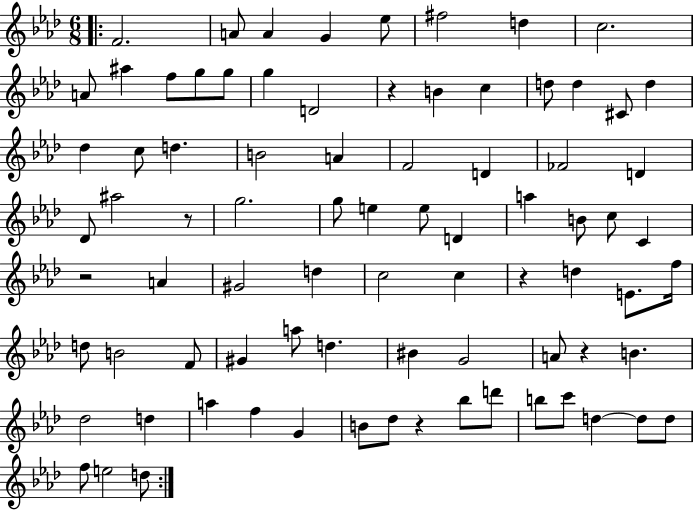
F4/h. A4/e A4/q G4/q Eb5/e F#5/h D5/q C5/h. A4/e A#5/q F5/e G5/e G5/e G5/q D4/h R/q B4/q C5/q D5/e D5/q C#4/e D5/q Db5/q C5/e D5/q. B4/h A4/q F4/h D4/q Fb4/h D4/q Db4/e A#5/h R/e G5/h. G5/e E5/q E5/e D4/q A5/q B4/e C5/e C4/q R/h A4/q G#4/h D5/q C5/h C5/q R/q D5/q E4/e. F5/s D5/e B4/h F4/e G#4/q A5/e D5/q. B#4/q G4/h A4/e R/q B4/q. Db5/h D5/q A5/q F5/q G4/q B4/e Db5/e R/q Bb5/e D6/e B5/e C6/e D5/q D5/e D5/e F5/e E5/h D5/e